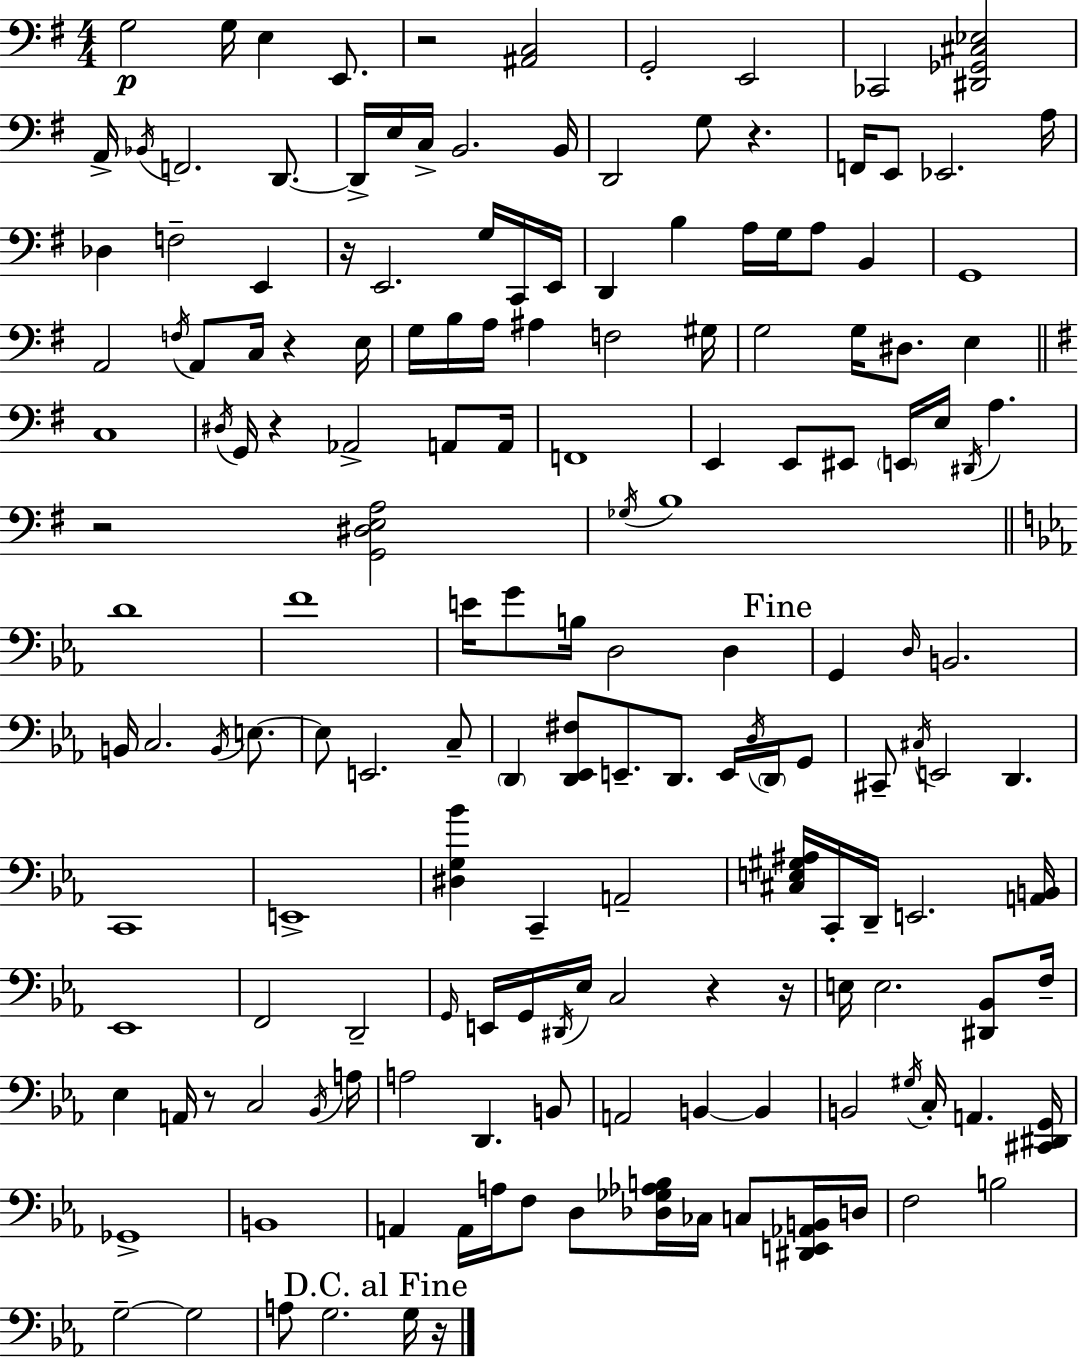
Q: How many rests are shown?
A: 10